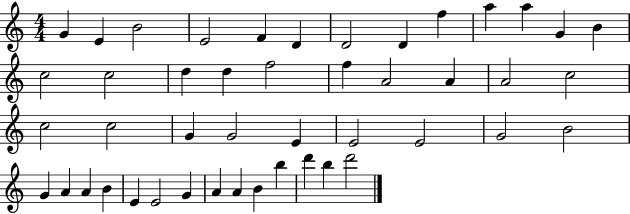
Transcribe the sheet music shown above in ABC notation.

X:1
T:
M:4/4
L:1/8
K:C
G2 E2 B4 | E4 F2 D2 | D4 D2 f2 | a2 a2 G2 B2 |
c4 c4 | d2 d2 f4 | f2 A4 A2 | A4 c4 |
c4 c4 | G2 G4 E2 | E4 E4 | G4 B4 |
G2 A2 A2 B2 | E2 E4 G2 | A2 A2 B2 b2 | d'2 b2 d'4 |]